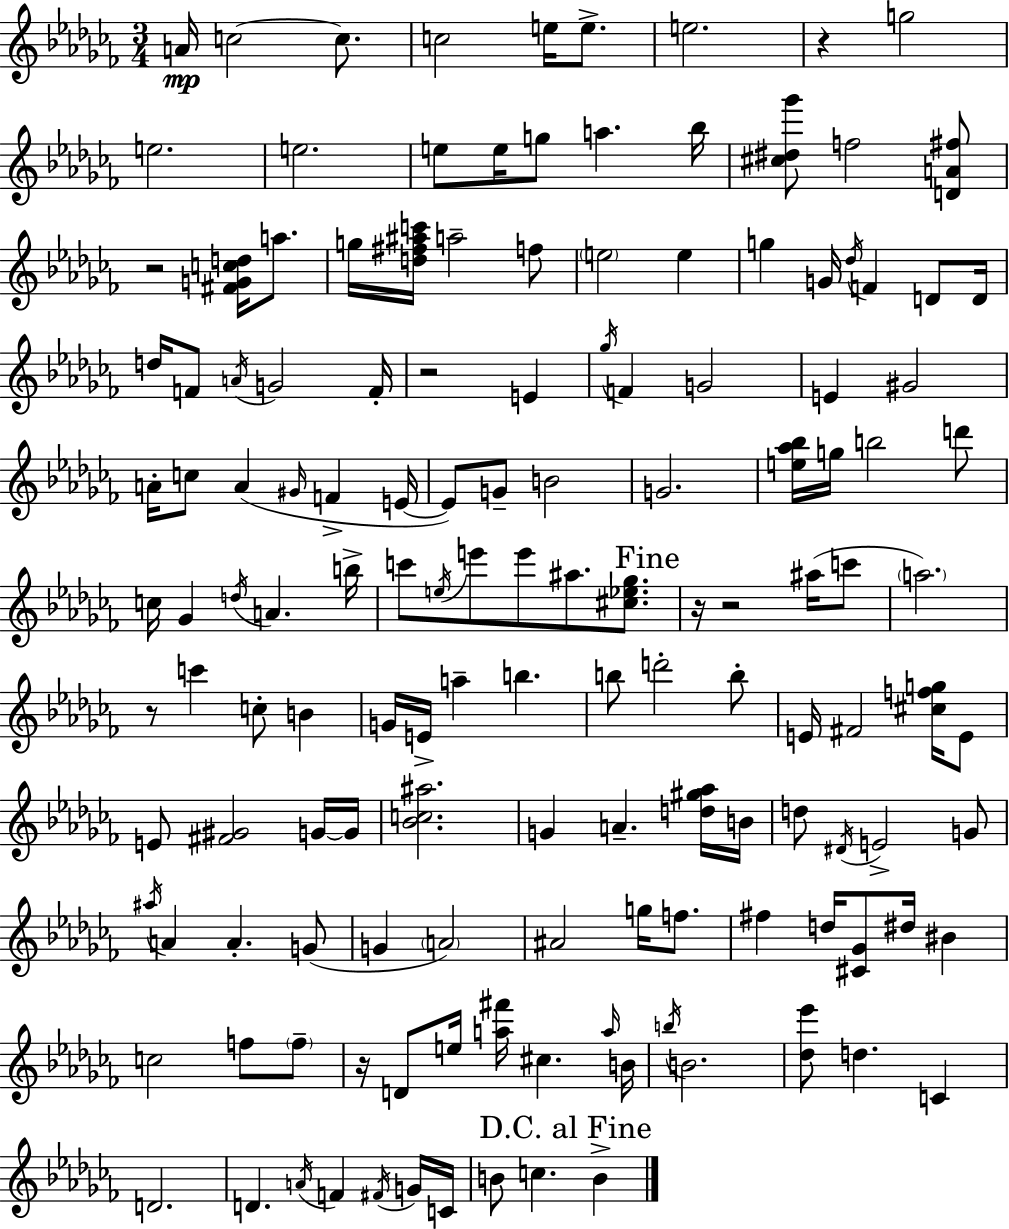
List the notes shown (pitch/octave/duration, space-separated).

A4/s C5/h C5/e. C5/h E5/s E5/e. E5/h. R/q G5/h E5/h. E5/h. E5/e E5/s G5/e A5/q. Bb5/s [C#5,D#5,Gb6]/e F5/h [D4,A4,F#5]/e R/h [F#4,G4,C5,D5]/s A5/e. G5/s [D5,F#5,A#5,C6]/s A5/h F5/e E5/h E5/q G5/q G4/s {Db5/s} F4/q D4/e D4/s D5/s F4/e {A4/s} G4/h F4/s R/h E4/q {Gb5/s} F4/q G4/h E4/q G#4/h A4/s C5/e A4/q {G#4/s} F4/q E4/s E4/e G4/e B4/h G4/h. [E5,Ab5,Bb5]/s G5/s B5/h D6/e C5/s Gb4/q {D5/s} A4/q. B5/s C6/e {E5/s} E6/e E6/e A#5/e. [C#5,Eb5,Gb5]/e. R/s R/h A#5/s C6/e A5/h. R/e C6/q C5/e B4/q G4/s E4/s A5/q B5/q. B5/e D6/h B5/e E4/s F#4/h [C#5,F5,G5]/s E4/e E4/e [F#4,G#4]/h G4/s G4/s [Bb4,C5,A#5]/h. G4/q A4/q. [D5,G#5,Ab5]/s B4/s D5/e {D#4/s} E4/h G4/e {A#5/s} A4/q A4/q. G4/e G4/q A4/h A#4/h G5/s F5/e. F#5/q D5/s [C#4,Gb4]/e D#5/s B#4/q C5/h F5/e F5/e R/s D4/e E5/s [A5,F#6]/s C#5/q. {A5/s} B4/s {B5/s} B4/h. [Db5,Eb6]/e D5/q. C4/q D4/h. D4/q. {A4/s} F4/q {F#4/s} G4/s C4/s B4/e C5/q. B4/q